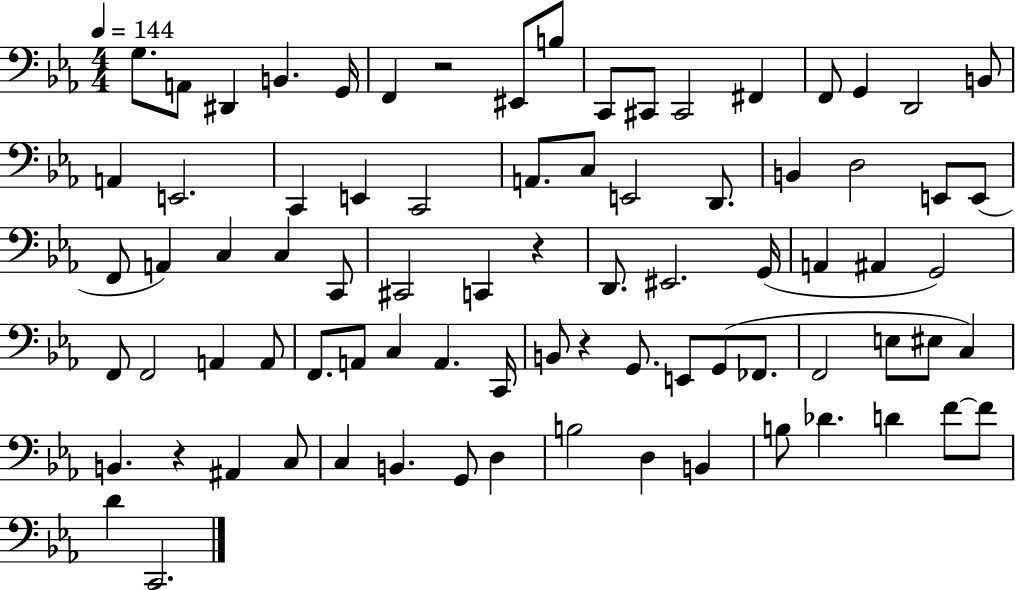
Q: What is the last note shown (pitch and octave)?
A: C2